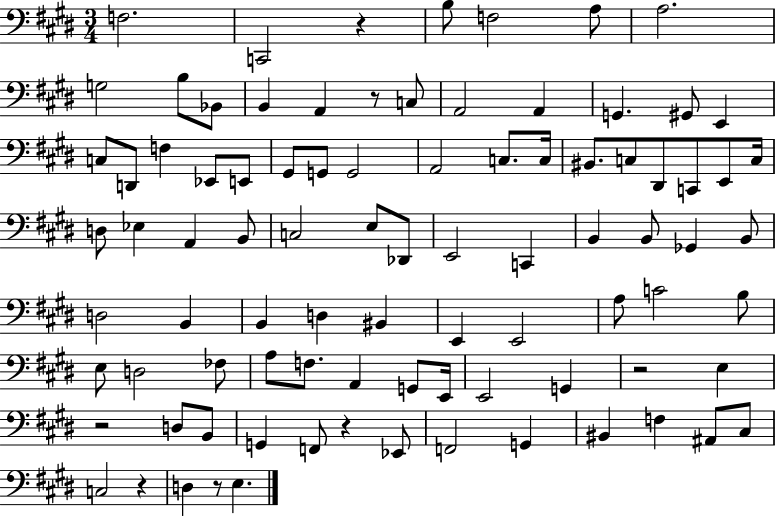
F3/h. C2/h R/q B3/e F3/h A3/e A3/h. G3/h B3/e Bb2/e B2/q A2/q R/e C3/e A2/h A2/q G2/q. G#2/e E2/q C3/e D2/e F3/q Eb2/e E2/e G#2/e G2/e G2/h A2/h C3/e. C3/s B#2/e. C3/e D#2/e C2/e E2/e C3/s D3/e Eb3/q A2/q B2/e C3/h E3/e Db2/e E2/h C2/q B2/q B2/e Gb2/q B2/e D3/h B2/q B2/q D3/q B#2/q E2/q E2/h A3/e C4/h B3/e E3/e D3/h Fb3/e A3/e F3/e. A2/q G2/e E2/s E2/h G2/q R/h E3/q R/h D3/e B2/e G2/q F2/e R/q Eb2/e F2/h G2/q B#2/q F3/q A#2/e C#3/e C3/h R/q D3/q R/e E3/q.